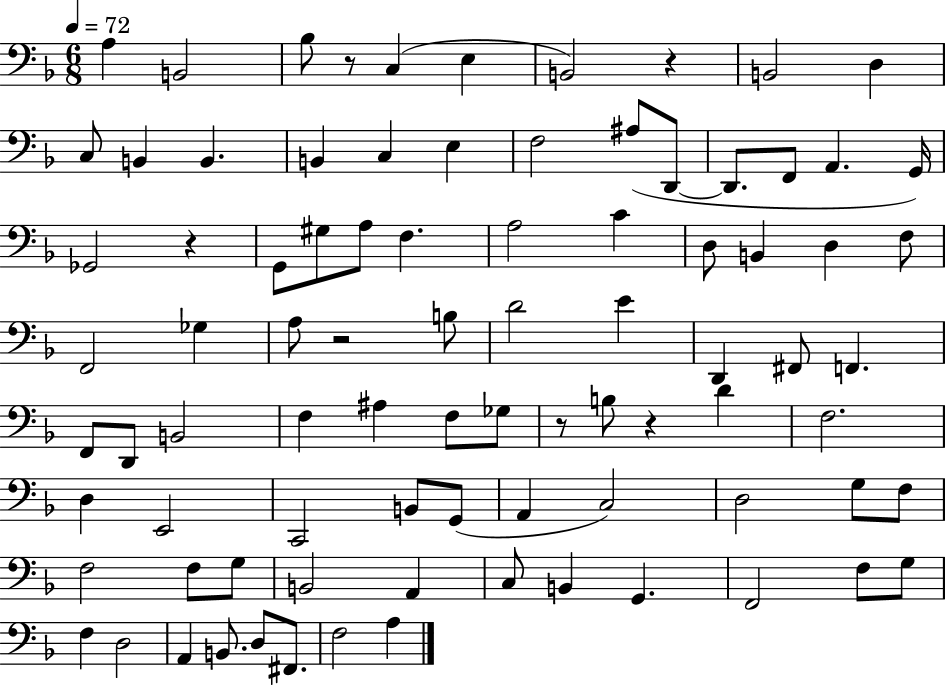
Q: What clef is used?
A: bass